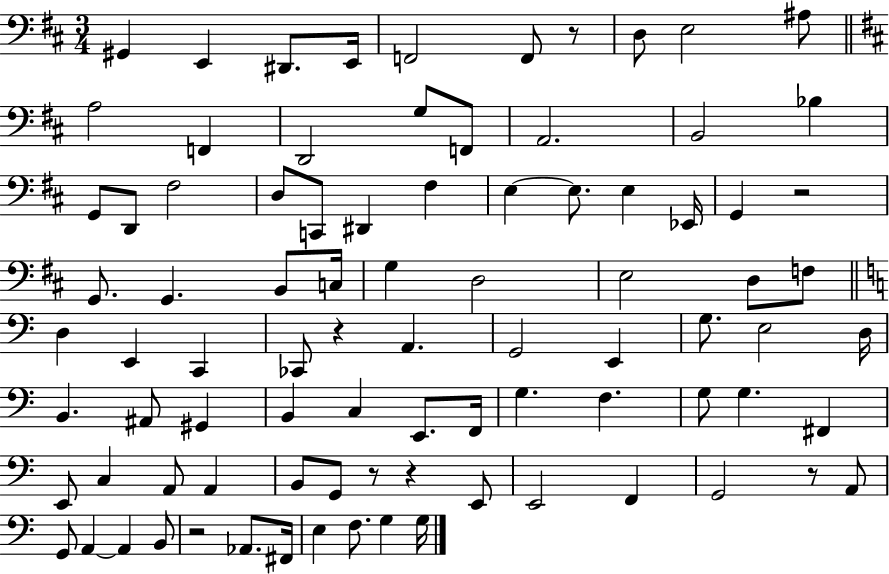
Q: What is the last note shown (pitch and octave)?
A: G3